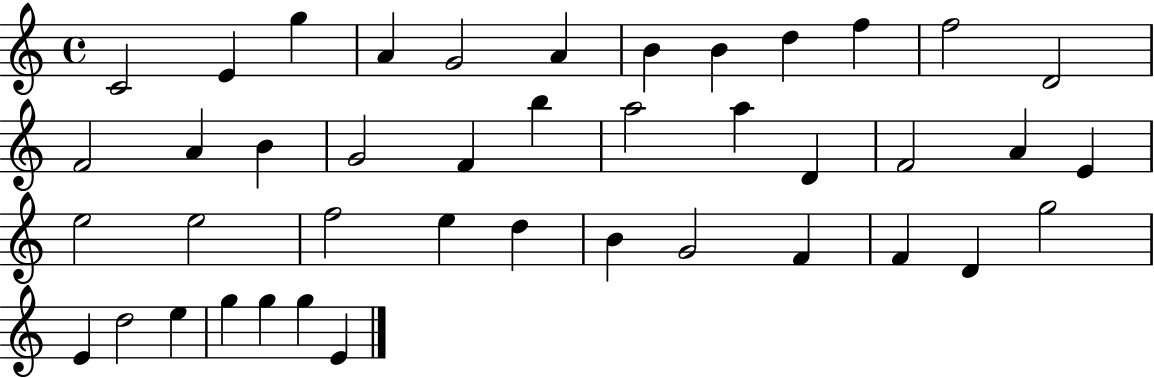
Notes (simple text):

C4/h E4/q G5/q A4/q G4/h A4/q B4/q B4/q D5/q F5/q F5/h D4/h F4/h A4/q B4/q G4/h F4/q B5/q A5/h A5/q D4/q F4/h A4/q E4/q E5/h E5/h F5/h E5/q D5/q B4/q G4/h F4/q F4/q D4/q G5/h E4/q D5/h E5/q G5/q G5/q G5/q E4/q